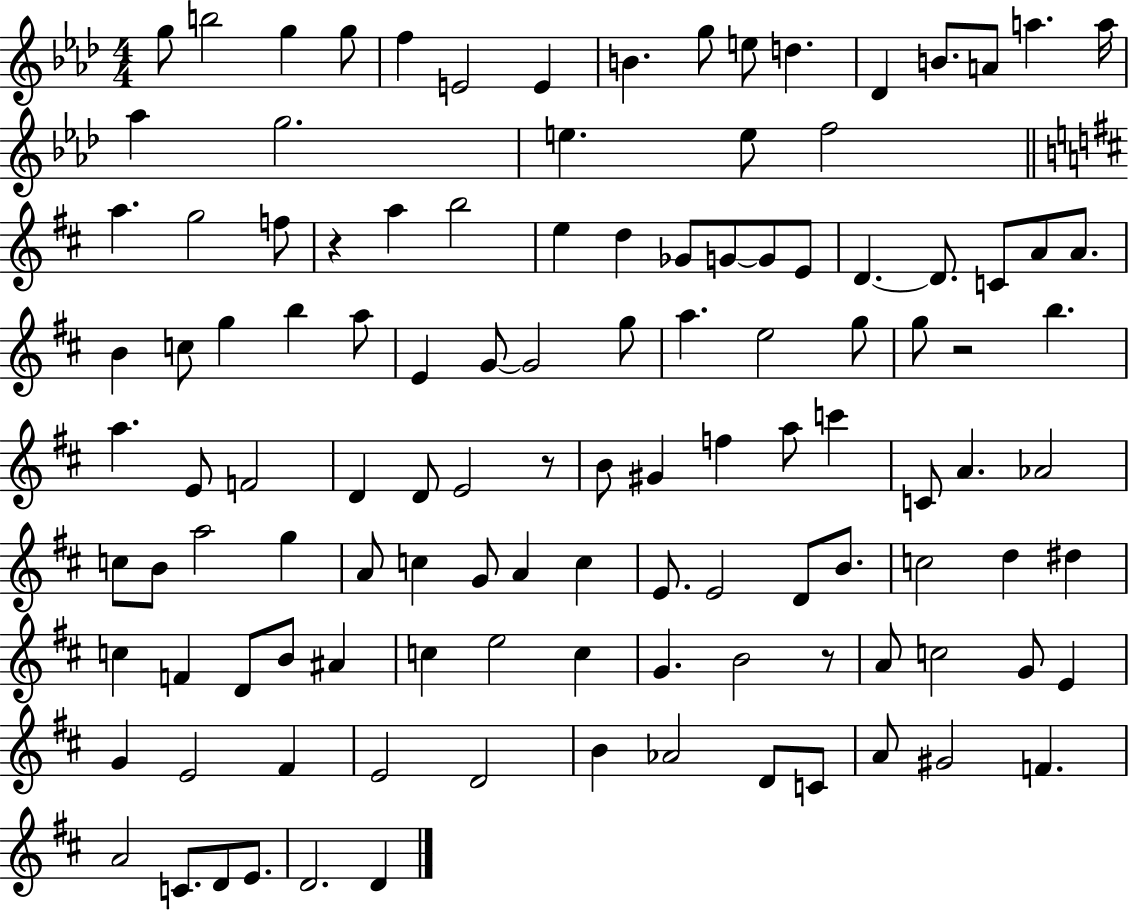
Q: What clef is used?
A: treble